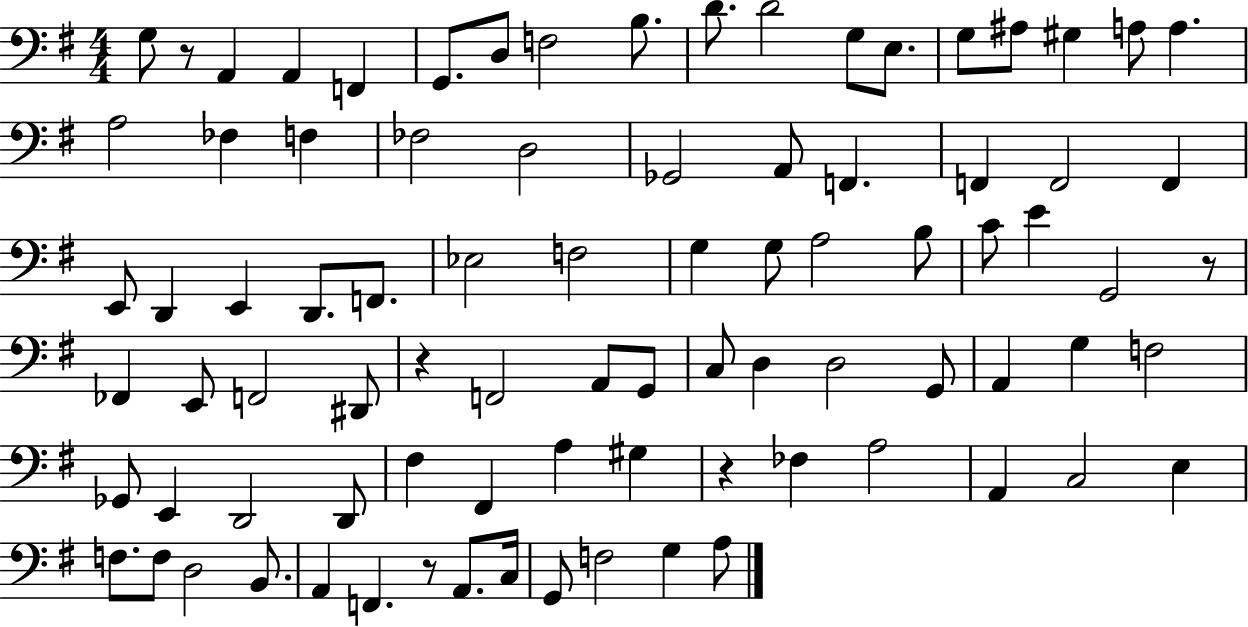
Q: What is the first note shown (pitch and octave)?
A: G3